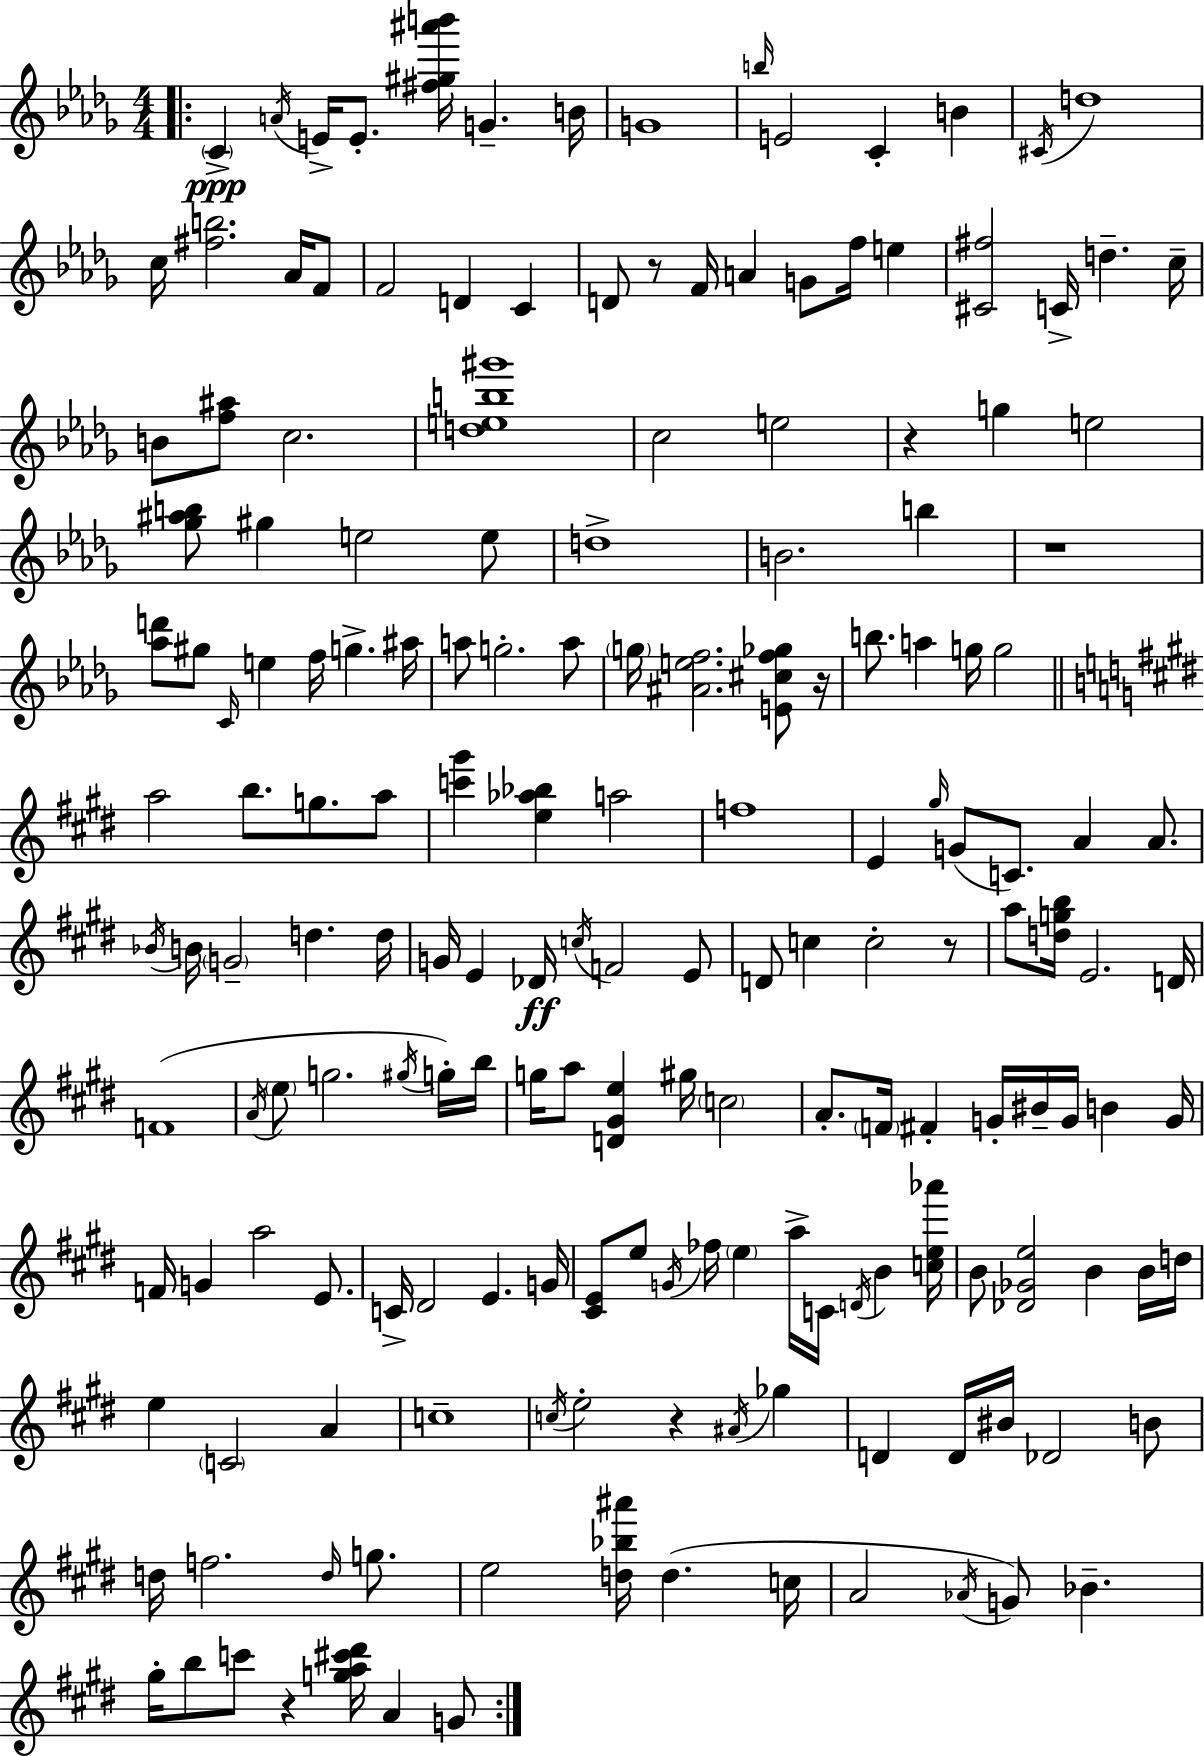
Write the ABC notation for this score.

X:1
T:
M:4/4
L:1/8
K:Bbm
|: !ppp!!accent!C2 {/=A/2} !accent!=E/2 .=E3/2 [^f^g^a'=b']/2 !tenuto!=G3 =B/2 | =G8 | {=b/2} =E4 .C2 =B2 | {/^C/2} =d8 |
c/2 [^f=b]6 A/2 =F | F4 =D2 C2 | =D z F/2 =A2 =G f/2 =e2 | [^C^f]4 !accent!=C/2 !tenuto!=d3 !tenuto!=c/2 |
=B [f^a] c6 | [=d=e=b^g']8 | c4 =e4 | z2 =g2 =e4 |
[g^a=b] ^g2 =e4 =e | !accent!=d8 | =B6 =b2 | z8 |
[a=d'] ^g {C/2} =e2 f/2 !accent!=g3 ^a/2 | =a .=g6 =a | =g/2 [^A=ef]6 [=E^cf_g] z/2 | =b3/2 =a2 =g/2 =g4 ||
K:E
a4 b3/2 =g3/2 a | [=c'g']2 [e_a_b]2 =a4 | =f8 | E2 {g/2} (=G =C3/2) A2 A3/2 |
{/_B/2} =B/2 !tenuto!=G4 =d3 =d/2 | =G/2 E2 !ff!_D/2 {/=c/2} =F4 E | =D =c2 .=c4 z | a [=d=gb]/2 E6 =D/2 |
(=F8 | {/A/2} e =g6 {/^g/2} .=g/2) b/2 | =g/2 a [=D^Ge]2 ^g/2 =c4 | .A3/2 =F/2 .^F2 .=G/2 !tenuto!^B/2 =G/2 =B2 =G/2 |
=F/2 =G2 a4 E3/2 | !accent!=C/2 D4 E3 =G/2 | [CE] e {/=G/2} _f/2 e2 !accent!a/2 =C/2 {/=D/2} B2 [=ce_a']/2 | B [_D_Ge]4 B2 B/2 =d/2 |
e2 =C4 A2 | !tenuto!=c8 | {/=c/2} .e4 z2 {/^A/2} _g2 | =D2 =D/2 ^B/2 _D4 =B |
=d/2 =f6 {=d/2} =g3/2 | e4 [=d_b^a']/2 (=d3 =c/2 | A4 {/_A/2} =G) !tenuto!_B3 | .g/2 b =c' z2 [=ga^c'd']/2 A2 =G :|